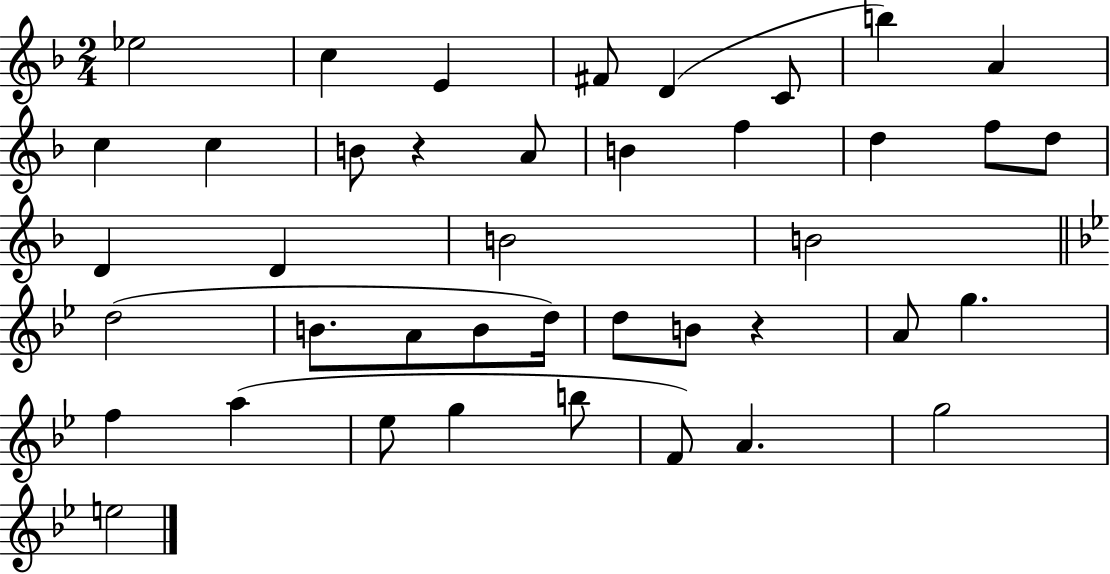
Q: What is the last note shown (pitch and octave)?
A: E5